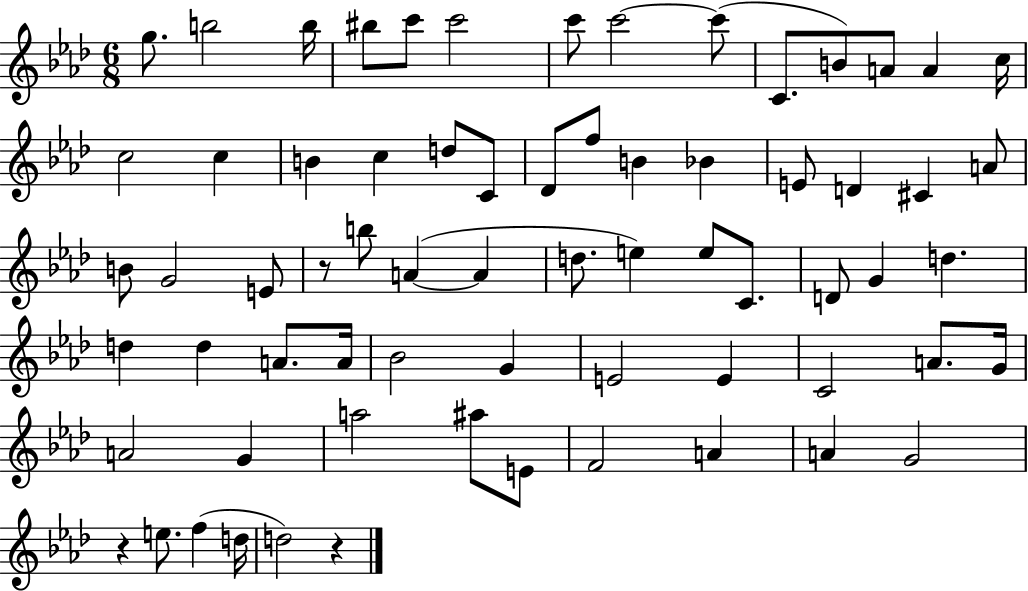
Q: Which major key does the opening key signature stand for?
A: Ab major